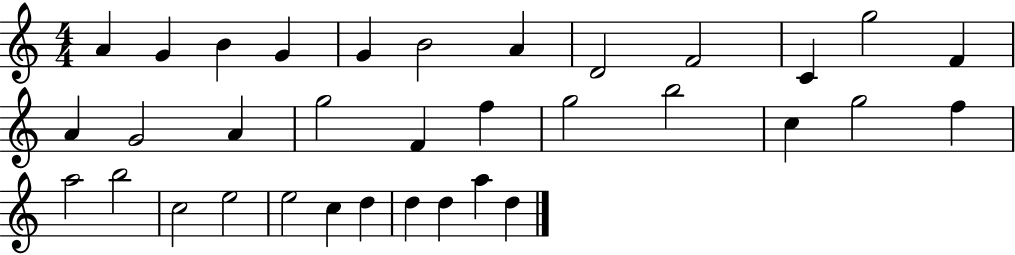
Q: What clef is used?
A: treble